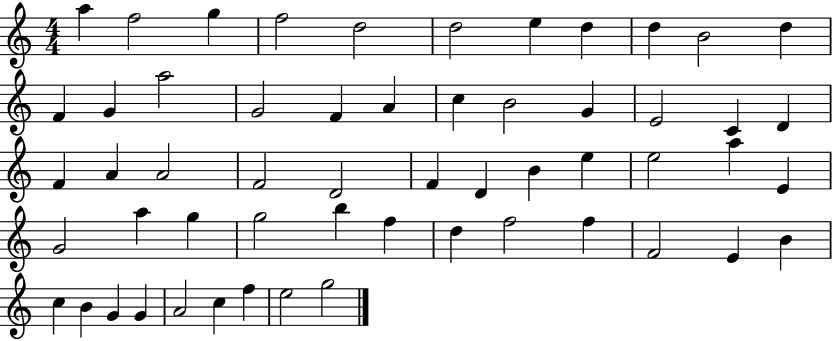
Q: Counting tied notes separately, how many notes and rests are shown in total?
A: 56